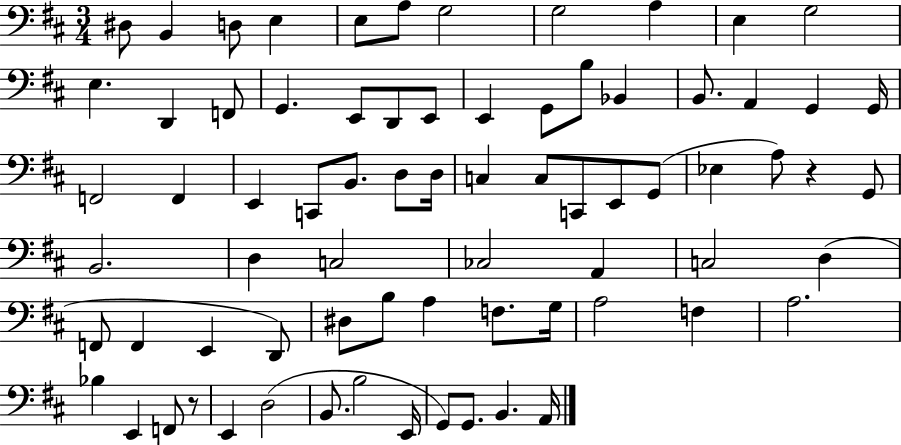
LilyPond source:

{
  \clef bass
  \numericTimeSignature
  \time 3/4
  \key d \major
  dis8 b,4 d8 e4 | e8 a8 g2 | g2 a4 | e4 g2 | \break e4. d,4 f,8 | g,4. e,8 d,8 e,8 | e,4 g,8 b8 bes,4 | b,8. a,4 g,4 g,16 | \break f,2 f,4 | e,4 c,8 b,8. d8 d16 | c4 c8 c,8 e,8 g,8( | ees4 a8) r4 g,8 | \break b,2. | d4 c2 | ces2 a,4 | c2 d4( | \break f,8 f,4 e,4 d,8) | dis8 b8 a4 f8. g16 | a2 f4 | a2. | \break bes4 e,4 f,8 r8 | e,4 d2( | b,8. b2 e,16 | g,8) g,8. b,4. a,16 | \break \bar "|."
}